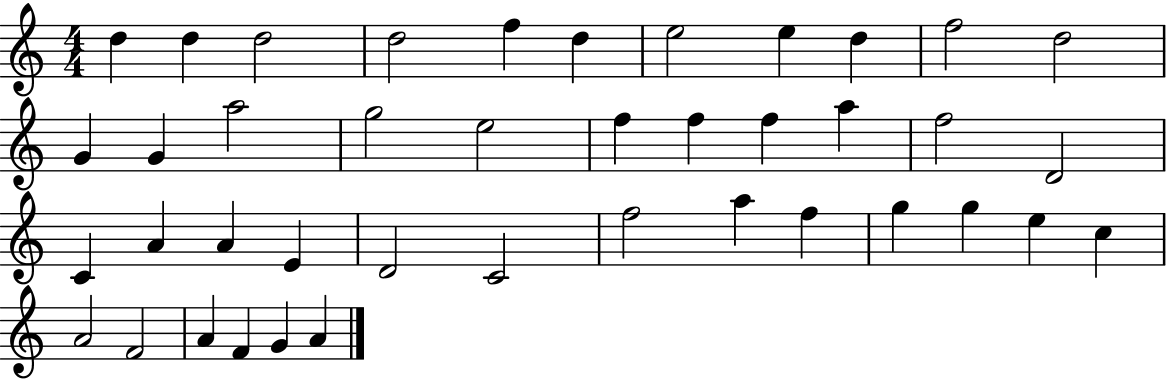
{
  \clef treble
  \numericTimeSignature
  \time 4/4
  \key c \major
  d''4 d''4 d''2 | d''2 f''4 d''4 | e''2 e''4 d''4 | f''2 d''2 | \break g'4 g'4 a''2 | g''2 e''2 | f''4 f''4 f''4 a''4 | f''2 d'2 | \break c'4 a'4 a'4 e'4 | d'2 c'2 | f''2 a''4 f''4 | g''4 g''4 e''4 c''4 | \break a'2 f'2 | a'4 f'4 g'4 a'4 | \bar "|."
}